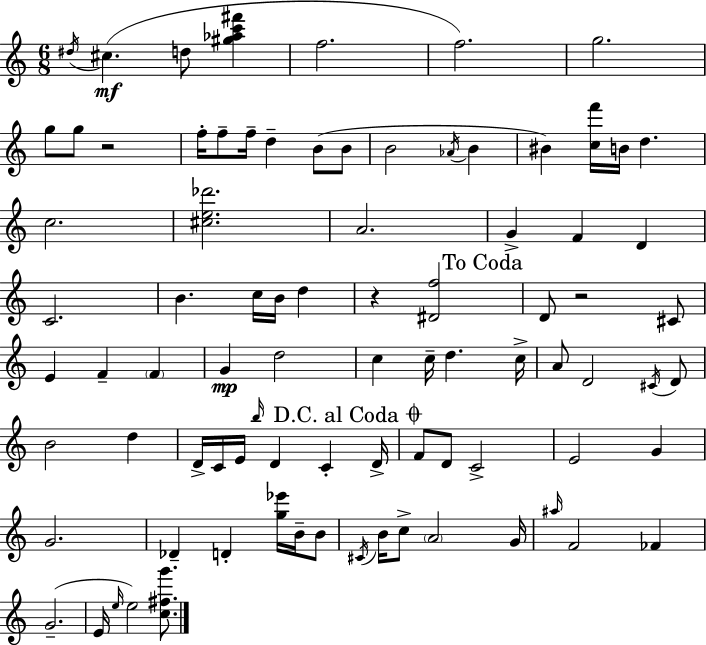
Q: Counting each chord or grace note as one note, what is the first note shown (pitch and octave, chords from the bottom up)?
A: D#5